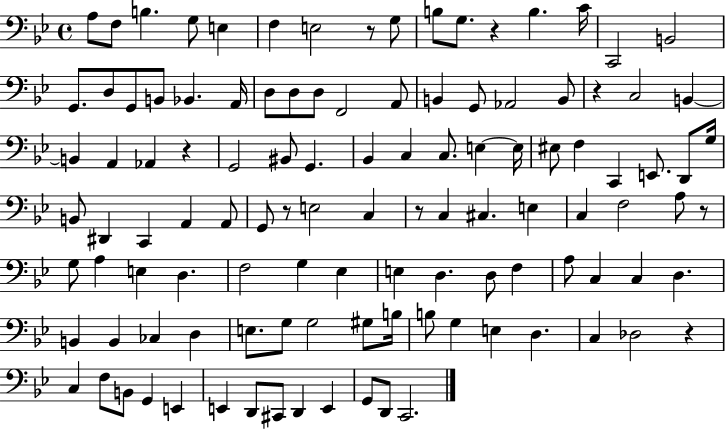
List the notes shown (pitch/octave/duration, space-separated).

A3/e F3/e B3/q. G3/e E3/q F3/q E3/h R/e G3/e B3/e G3/e. R/q B3/q. C4/s C2/h B2/h G2/e. D3/e G2/e B2/e Bb2/q. A2/s D3/e D3/e D3/e F2/h A2/e B2/q G2/e Ab2/h B2/e R/q C3/h B2/q B2/q A2/q Ab2/q R/q G2/h B#2/e G2/q. Bb2/q C3/q C3/e. E3/q E3/s E#3/e F3/q C2/q E2/e. D2/e G3/s B2/e D#2/q C2/q A2/q A2/e G2/e R/e E3/h C3/q R/e C3/q C#3/q. E3/q C3/q F3/h A3/e R/e G3/e A3/q E3/q D3/q. F3/h G3/q Eb3/q E3/q D3/q. D3/e F3/q A3/e C3/q C3/q D3/q. B2/q B2/q Cb3/q D3/q E3/e. G3/e G3/h G#3/e B3/s B3/e G3/q E3/q D3/q. C3/q Db3/h R/q C3/q F3/e B2/e G2/q E2/q E2/q D2/e C#2/e D2/q E2/q G2/e D2/e C2/h.